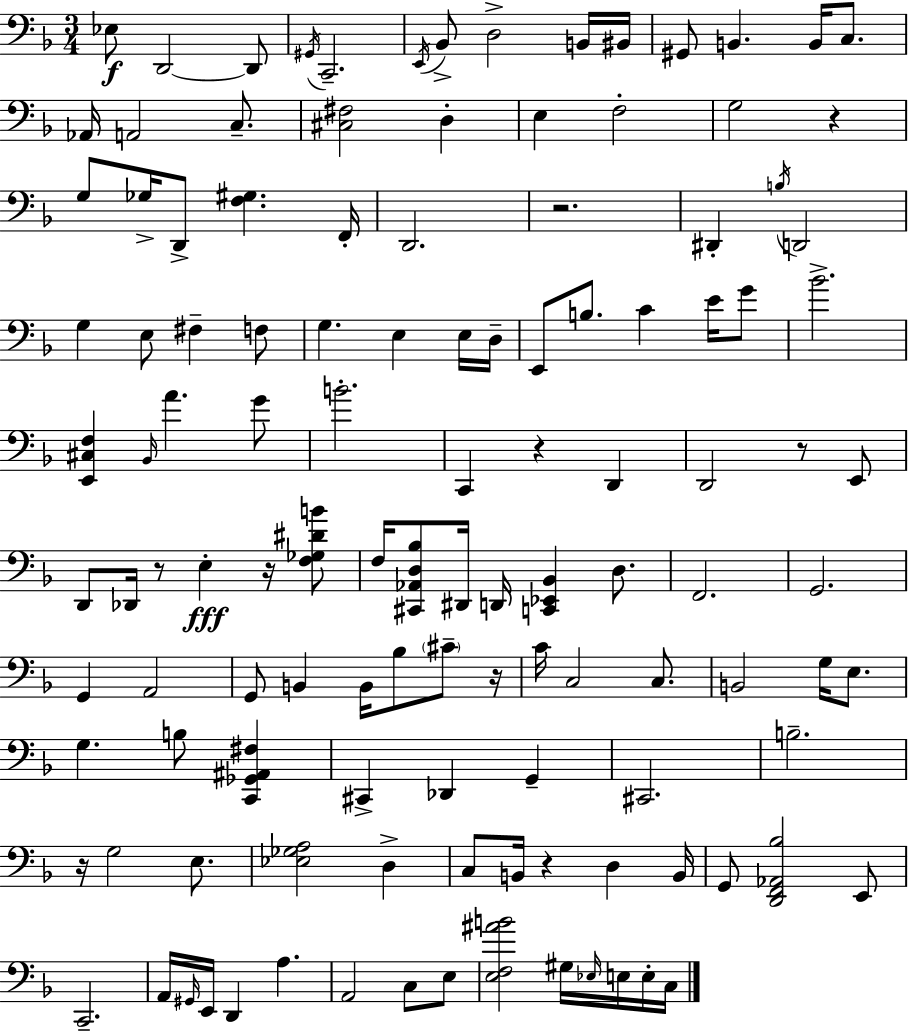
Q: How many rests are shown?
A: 9